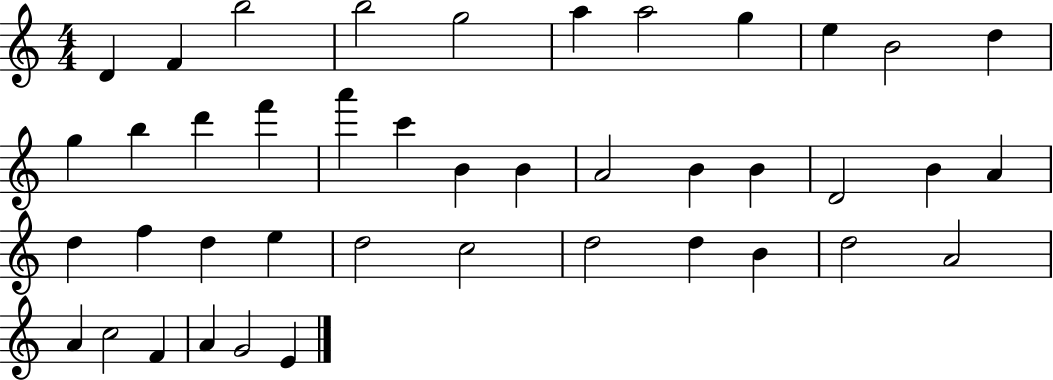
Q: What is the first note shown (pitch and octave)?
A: D4